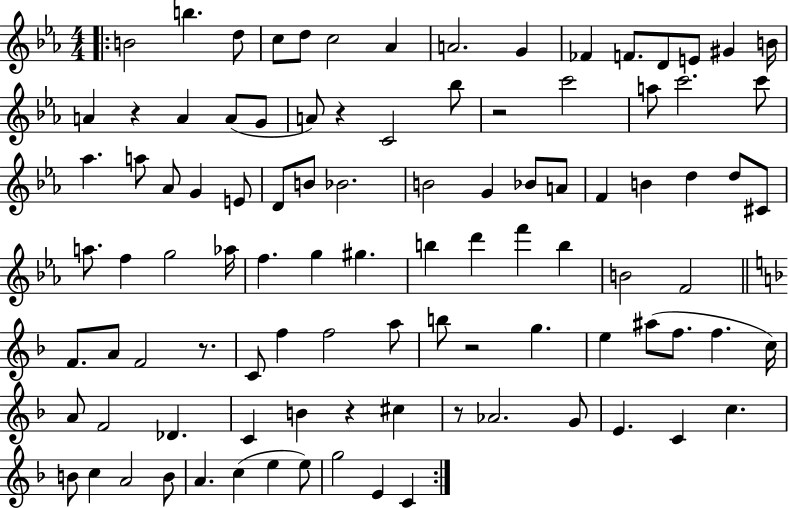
X:1
T:
M:4/4
L:1/8
K:Eb
|: =B4 =b3 d | c d c4 A2 | =A6 G2 | _F2 =F3/2 D =E ^G2 =B/2 |
=A2 z2 =A2 (=A G | =A) z2 C4 b | z4 c'4 | =a c'6 c' |
a3 =a _A G2 =E | D =B _B6 | =B4 G2 _B =A | F2 =B2 d2 d ^C |
=a3/2 f2 g4 _a/2 | f3 g2 ^g3 | =b2 d'2 f'2 =b2 | =B4 F4 ||
K:Dm
F3/2 A F4 z3/2 | C f2 f4 a | =b z4 g3 | e2 (^a f3/2 f3 c/2) |
A F4 _D3 | C2 =B2 z2 ^c2 | z _A6 G | E3 C2 c3 |
=B c2 A4 =B | A3 (c2 e2 e) | g4 E2 C2 :|